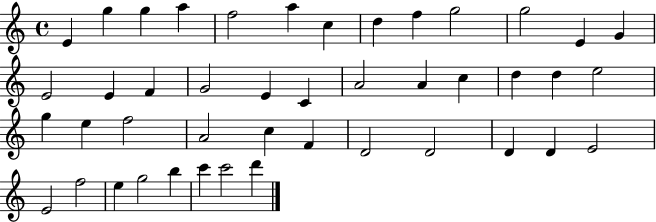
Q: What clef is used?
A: treble